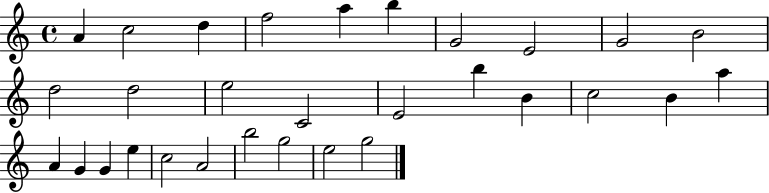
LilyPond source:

{
  \clef treble
  \time 4/4
  \defaultTimeSignature
  \key c \major
  a'4 c''2 d''4 | f''2 a''4 b''4 | g'2 e'2 | g'2 b'2 | \break d''2 d''2 | e''2 c'2 | e'2 b''4 b'4 | c''2 b'4 a''4 | \break a'4 g'4 g'4 e''4 | c''2 a'2 | b''2 g''2 | e''2 g''2 | \break \bar "|."
}